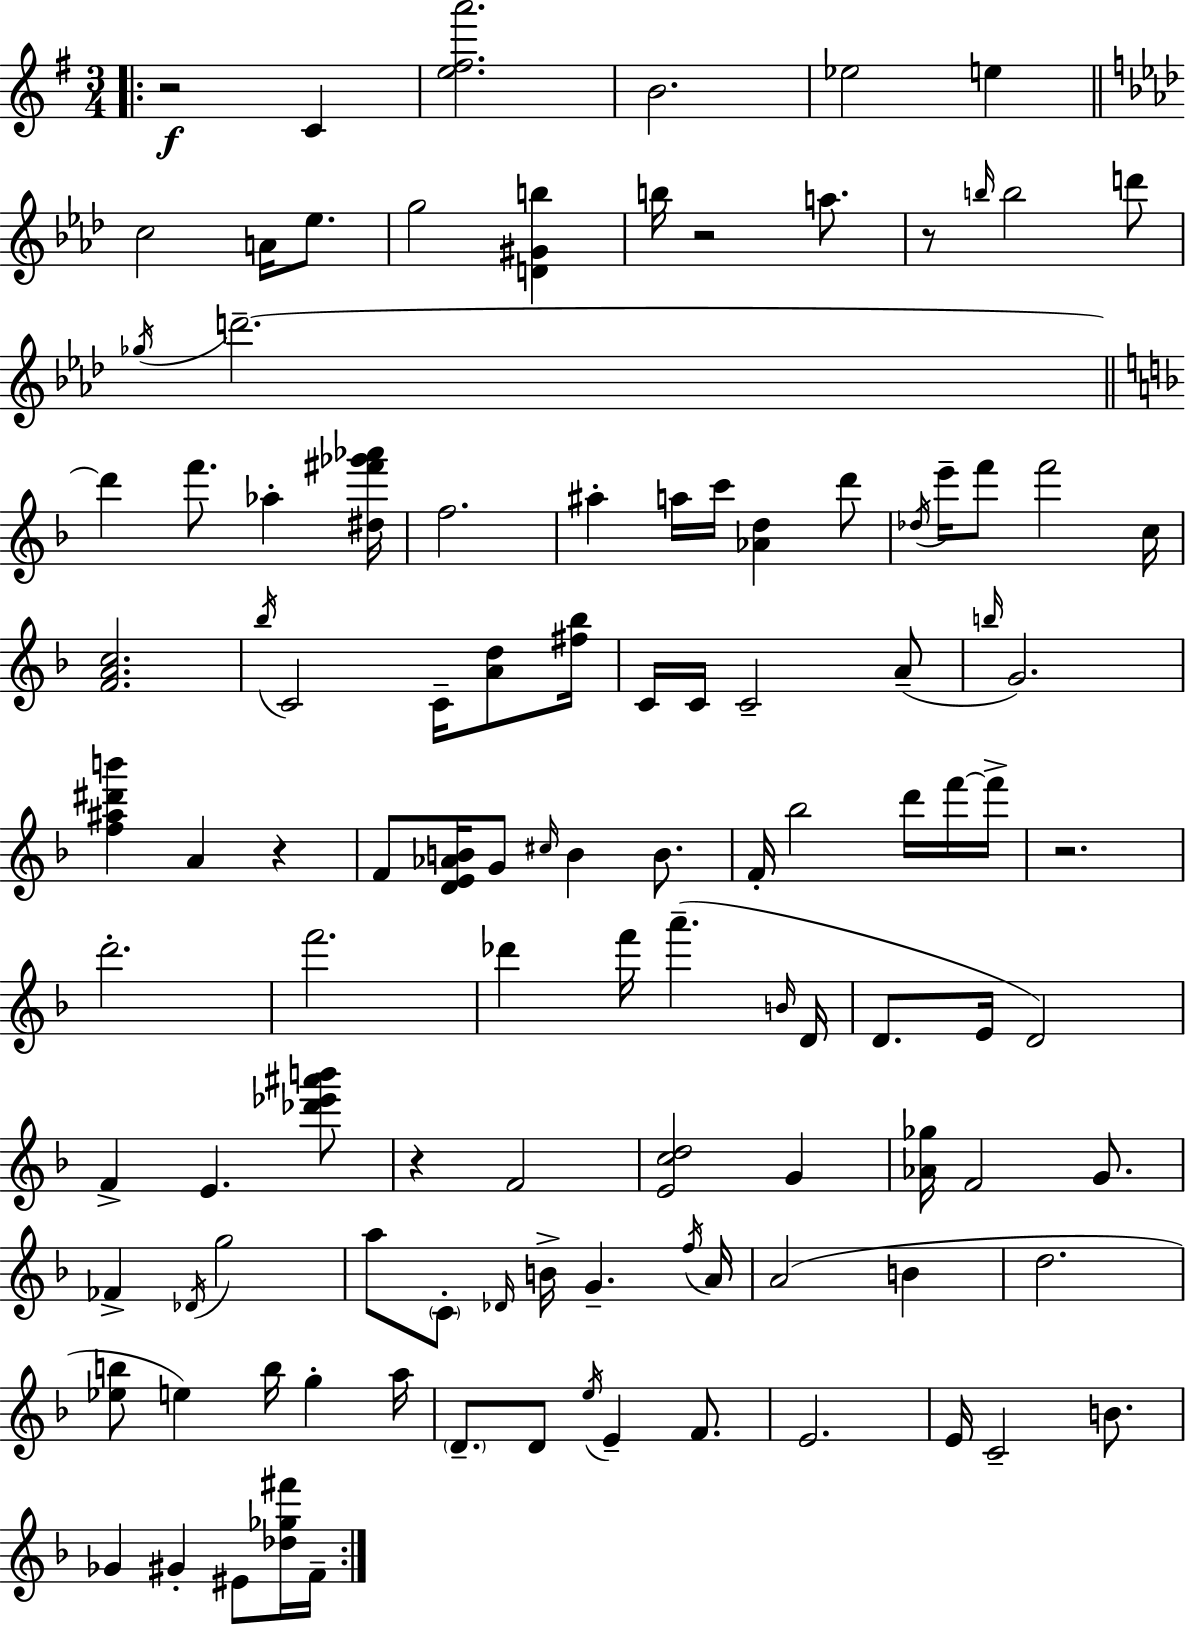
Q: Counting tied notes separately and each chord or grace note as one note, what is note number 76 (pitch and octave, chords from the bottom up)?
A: G4